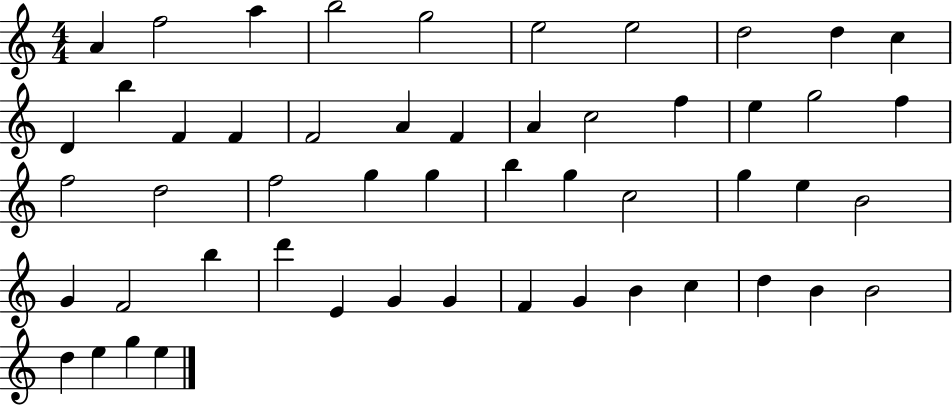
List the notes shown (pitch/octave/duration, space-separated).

A4/q F5/h A5/q B5/h G5/h E5/h E5/h D5/h D5/q C5/q D4/q B5/q F4/q F4/q F4/h A4/q F4/q A4/q C5/h F5/q E5/q G5/h F5/q F5/h D5/h F5/h G5/q G5/q B5/q G5/q C5/h G5/q E5/q B4/h G4/q F4/h B5/q D6/q E4/q G4/q G4/q F4/q G4/q B4/q C5/q D5/q B4/q B4/h D5/q E5/q G5/q E5/q